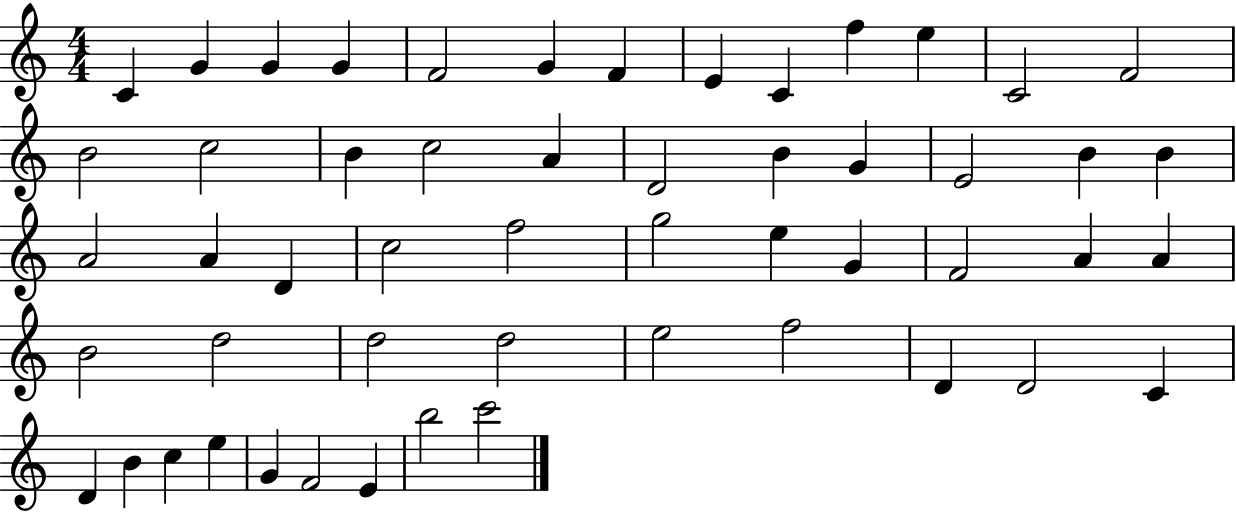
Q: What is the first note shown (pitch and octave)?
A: C4